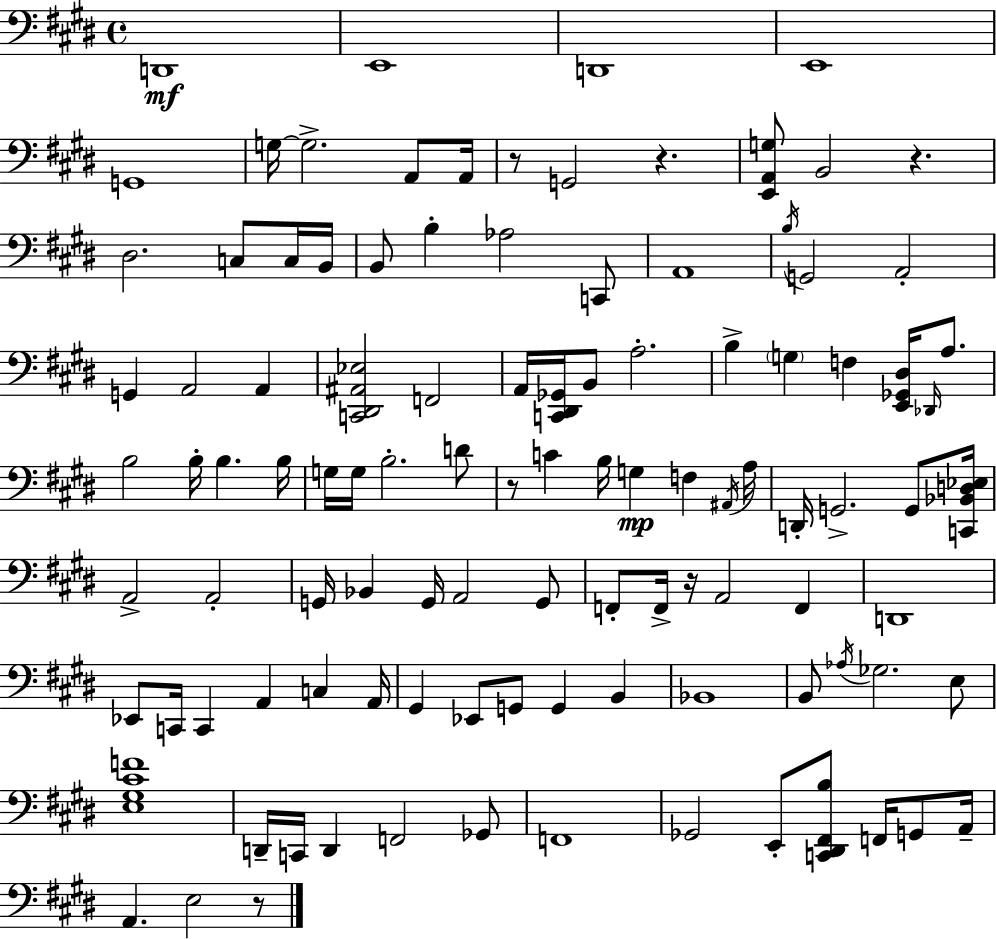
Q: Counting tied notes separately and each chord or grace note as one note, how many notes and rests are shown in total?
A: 106